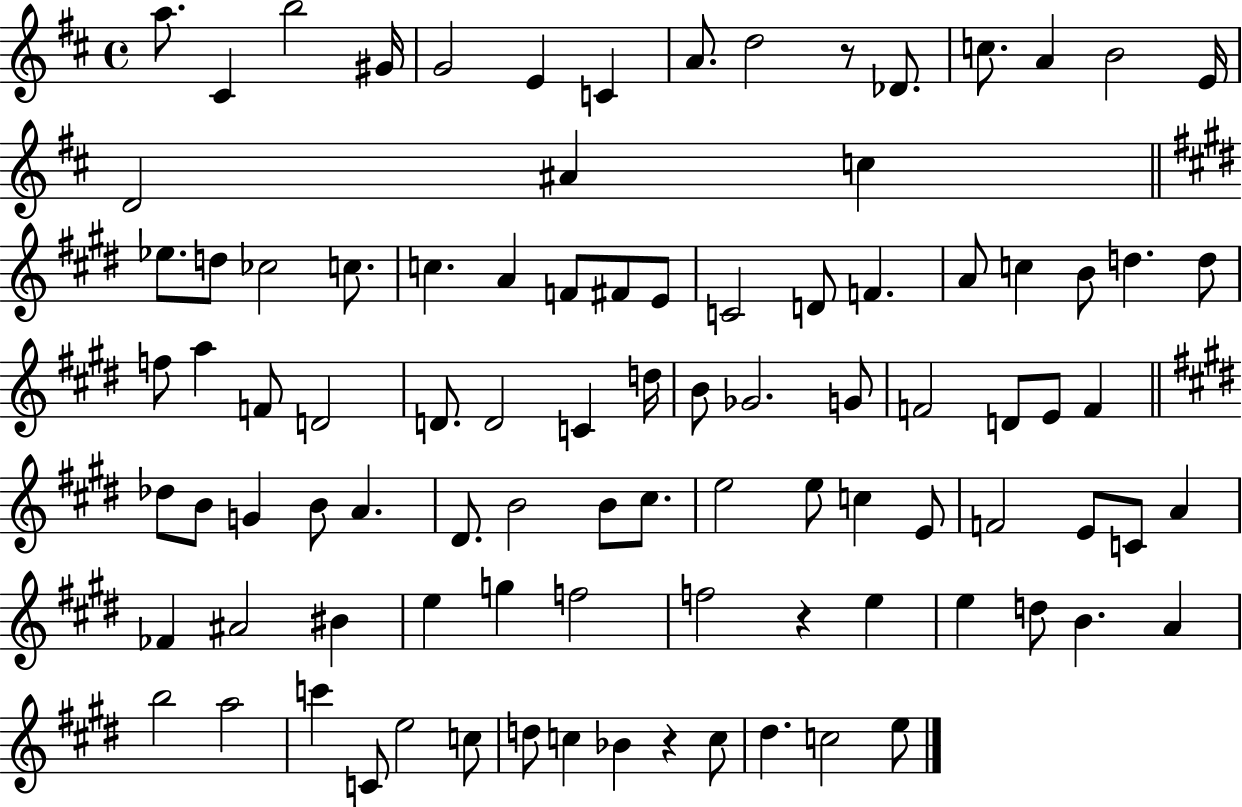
X:1
T:
M:C
L:1/8
K:D
a3/2 C2 b4 ^G/2 | G4 E2 =C2 | A3/2 d4 z _D3/2 | =c3/2 A2 B4 E/2 |
D4 ^A2 =c2 ||
K:E
_e3/2 =d _c4 =c3/2 | =c3 A2 =F ^F E | =C4 =D =F3 | A =c2 B =d3 =d |
=f a2 =F =D4 | =D3/2 =D4 =C2 =d/2 | B _G6 =G | =F4 =D E =F2 ||
K:E
_d B =G2 B A3 | D3/2 B4 B c3/2 | e4 e =c2 E | =F4 E =C A2 |
_F2 ^A4 ^B2 | e2 =g2 =f4 | =f4 z2 e2 | e2 =d B3 A2 |
b4 a4 | =c'2 =C e4 =c | =d =c2 _B2 z2 =c | d3 =c4 e |]